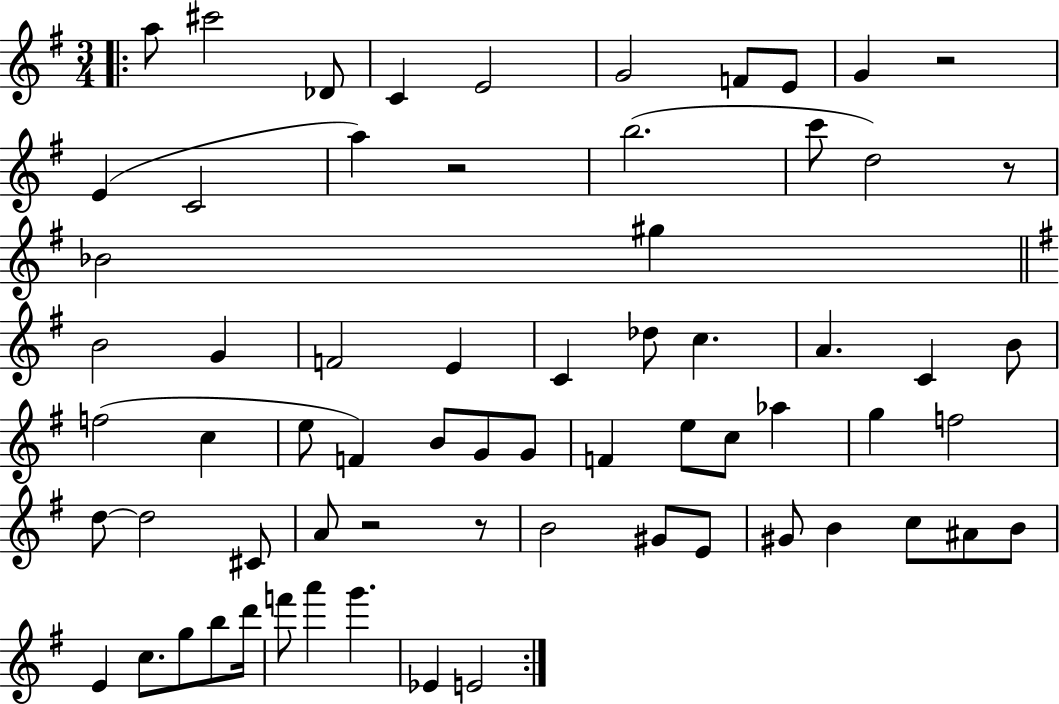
{
  \clef treble
  \numericTimeSignature
  \time 3/4
  \key g \major
  \repeat volta 2 { \bar ".|:" a''8 cis'''2 des'8 | c'4 e'2 | g'2 f'8 e'8 | g'4 r2 | \break e'4( c'2 | a''4) r2 | b''2.( | c'''8 d''2) r8 | \break bes'2 gis''4 | \bar "||" \break \key g \major b'2 g'4 | f'2 e'4 | c'4 des''8 c''4. | a'4. c'4 b'8 | \break f''2( c''4 | e''8 f'4) b'8 g'8 g'8 | f'4 e''8 c''8 aes''4 | g''4 f''2 | \break d''8~ d''2 cis'8 | a'8 r2 r8 | b'2 gis'8 e'8 | gis'8 b'4 c''8 ais'8 b'8 | \break e'4 c''8. g''8 b''8 d'''16 | f'''8 a'''4 g'''4. | ees'4 e'2 | }
}